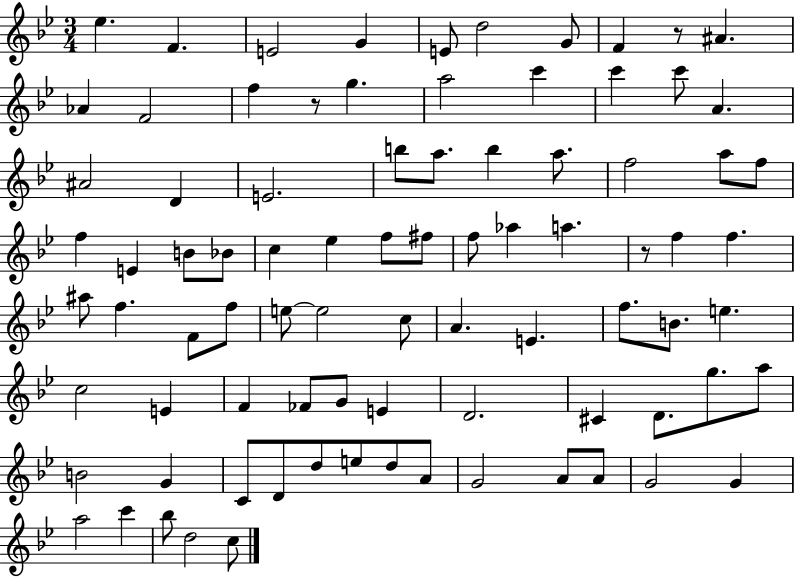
Eb5/q. F4/q. E4/h G4/q E4/e D5/h G4/e F4/q R/e A#4/q. Ab4/q F4/h F5/q R/e G5/q. A5/h C6/q C6/q C6/e A4/q. A#4/h D4/q E4/h. B5/e A5/e. B5/q A5/e. F5/h A5/e F5/e F5/q E4/q B4/e Bb4/e C5/q Eb5/q F5/e F#5/e F5/e Ab5/q A5/q. R/e F5/q F5/q. A#5/e F5/q. F4/e F5/e E5/e E5/h C5/e A4/q. E4/q. F5/e. B4/e. E5/q. C5/h E4/q F4/q Fb4/e G4/e E4/q D4/h. C#4/q D4/e. G5/e. A5/e B4/h G4/q C4/e D4/e D5/e E5/e D5/e A4/e G4/h A4/e A4/e G4/h G4/q A5/h C6/q Bb5/e D5/h C5/e